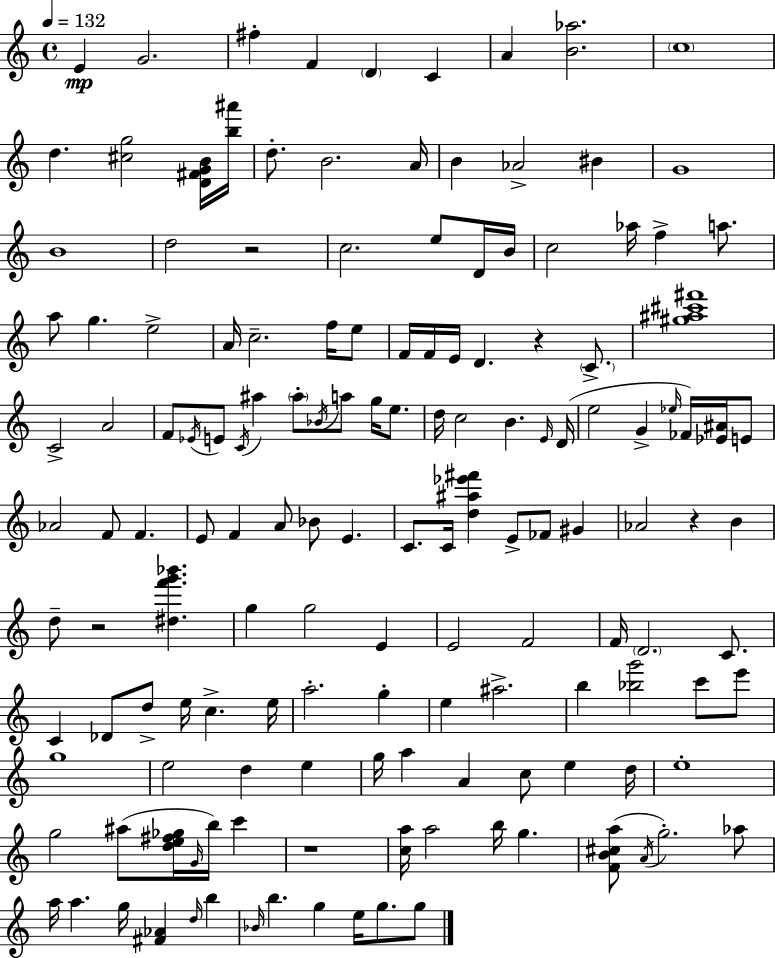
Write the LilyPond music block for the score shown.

{
  \clef treble
  \time 4/4
  \defaultTimeSignature
  \key a \minor
  \tempo 4 = 132
  e'4\mp g'2. | fis''4-. f'4 \parenthesize d'4 c'4 | a'4 <b' aes''>2. | \parenthesize c''1 | \break d''4. <cis'' g''>2 <d' fis' g' b'>16 <b'' ais'''>16 | d''8.-. b'2. a'16 | b'4 aes'2-> bis'4 | g'1 | \break b'1 | d''2 r2 | c''2. e''8 d'16 b'16 | c''2 aes''16 f''4-> a''8. | \break a''8 g''4. e''2-> | a'16 c''2.-- f''16 e''8 | f'16 f'16 e'16 d'4. r4 \parenthesize c'8.-> | <gis'' ais'' cis''' fis'''>1 | \break c'2-> a'2 | f'8 \acciaccatura { ees'16 } e'8 \acciaccatura { c'16 } ais''4 \parenthesize ais''8-. \acciaccatura { bes'16 } a''8 g''16 e''8. | d''16 c''2 b'4. \grace { e'16 }( d'16 | e''2 g'4-> \grace { ees''16 } fes'16) <ees' ais'>16 e'8 | \break aes'2 f'8 f'4. | e'8 f'4 a'8 bes'8 e'4. | c'8. c'16 <d'' ais'' ees''' fis'''>4 e'8-> fes'8 gis'4 | aes'2 r4 b'4 | \break d''8-- r2 <dis'' f''' g''' bes'''>4. | g''4 g''2 e'4 | e'2 f'2 | f'16 \parenthesize d'2. c'8. | \break c'4 des'8 d''8-> e''16 c''4.-> e''16 | a''2.-. g''4-. | e''4 ais''2.-> | b''4 <bes'' g'''>2 c'''8 e'''8 | \break g''1 | e''2 d''4 e''4 | g''16 a''4 a'4 c''8 e''4 d''16 | e''1-. | \break g''2 ais''8( <d'' e'' fis'' ges''>16 \grace { g'16 } b''16) c'''4 | r1 | <c'' a''>16 a''2 b''16 g''4. | <f' b' cis'' a''>8( \acciaccatura { a'16 } g''2.-.) aes''8 | \break a''16 a''4. g''16 <fis' aes'>4 \grace { d''16 } b''4 | \grace { bes'16 } b''4. g''4 e''16 g''8. g''8 | \bar "|."
}